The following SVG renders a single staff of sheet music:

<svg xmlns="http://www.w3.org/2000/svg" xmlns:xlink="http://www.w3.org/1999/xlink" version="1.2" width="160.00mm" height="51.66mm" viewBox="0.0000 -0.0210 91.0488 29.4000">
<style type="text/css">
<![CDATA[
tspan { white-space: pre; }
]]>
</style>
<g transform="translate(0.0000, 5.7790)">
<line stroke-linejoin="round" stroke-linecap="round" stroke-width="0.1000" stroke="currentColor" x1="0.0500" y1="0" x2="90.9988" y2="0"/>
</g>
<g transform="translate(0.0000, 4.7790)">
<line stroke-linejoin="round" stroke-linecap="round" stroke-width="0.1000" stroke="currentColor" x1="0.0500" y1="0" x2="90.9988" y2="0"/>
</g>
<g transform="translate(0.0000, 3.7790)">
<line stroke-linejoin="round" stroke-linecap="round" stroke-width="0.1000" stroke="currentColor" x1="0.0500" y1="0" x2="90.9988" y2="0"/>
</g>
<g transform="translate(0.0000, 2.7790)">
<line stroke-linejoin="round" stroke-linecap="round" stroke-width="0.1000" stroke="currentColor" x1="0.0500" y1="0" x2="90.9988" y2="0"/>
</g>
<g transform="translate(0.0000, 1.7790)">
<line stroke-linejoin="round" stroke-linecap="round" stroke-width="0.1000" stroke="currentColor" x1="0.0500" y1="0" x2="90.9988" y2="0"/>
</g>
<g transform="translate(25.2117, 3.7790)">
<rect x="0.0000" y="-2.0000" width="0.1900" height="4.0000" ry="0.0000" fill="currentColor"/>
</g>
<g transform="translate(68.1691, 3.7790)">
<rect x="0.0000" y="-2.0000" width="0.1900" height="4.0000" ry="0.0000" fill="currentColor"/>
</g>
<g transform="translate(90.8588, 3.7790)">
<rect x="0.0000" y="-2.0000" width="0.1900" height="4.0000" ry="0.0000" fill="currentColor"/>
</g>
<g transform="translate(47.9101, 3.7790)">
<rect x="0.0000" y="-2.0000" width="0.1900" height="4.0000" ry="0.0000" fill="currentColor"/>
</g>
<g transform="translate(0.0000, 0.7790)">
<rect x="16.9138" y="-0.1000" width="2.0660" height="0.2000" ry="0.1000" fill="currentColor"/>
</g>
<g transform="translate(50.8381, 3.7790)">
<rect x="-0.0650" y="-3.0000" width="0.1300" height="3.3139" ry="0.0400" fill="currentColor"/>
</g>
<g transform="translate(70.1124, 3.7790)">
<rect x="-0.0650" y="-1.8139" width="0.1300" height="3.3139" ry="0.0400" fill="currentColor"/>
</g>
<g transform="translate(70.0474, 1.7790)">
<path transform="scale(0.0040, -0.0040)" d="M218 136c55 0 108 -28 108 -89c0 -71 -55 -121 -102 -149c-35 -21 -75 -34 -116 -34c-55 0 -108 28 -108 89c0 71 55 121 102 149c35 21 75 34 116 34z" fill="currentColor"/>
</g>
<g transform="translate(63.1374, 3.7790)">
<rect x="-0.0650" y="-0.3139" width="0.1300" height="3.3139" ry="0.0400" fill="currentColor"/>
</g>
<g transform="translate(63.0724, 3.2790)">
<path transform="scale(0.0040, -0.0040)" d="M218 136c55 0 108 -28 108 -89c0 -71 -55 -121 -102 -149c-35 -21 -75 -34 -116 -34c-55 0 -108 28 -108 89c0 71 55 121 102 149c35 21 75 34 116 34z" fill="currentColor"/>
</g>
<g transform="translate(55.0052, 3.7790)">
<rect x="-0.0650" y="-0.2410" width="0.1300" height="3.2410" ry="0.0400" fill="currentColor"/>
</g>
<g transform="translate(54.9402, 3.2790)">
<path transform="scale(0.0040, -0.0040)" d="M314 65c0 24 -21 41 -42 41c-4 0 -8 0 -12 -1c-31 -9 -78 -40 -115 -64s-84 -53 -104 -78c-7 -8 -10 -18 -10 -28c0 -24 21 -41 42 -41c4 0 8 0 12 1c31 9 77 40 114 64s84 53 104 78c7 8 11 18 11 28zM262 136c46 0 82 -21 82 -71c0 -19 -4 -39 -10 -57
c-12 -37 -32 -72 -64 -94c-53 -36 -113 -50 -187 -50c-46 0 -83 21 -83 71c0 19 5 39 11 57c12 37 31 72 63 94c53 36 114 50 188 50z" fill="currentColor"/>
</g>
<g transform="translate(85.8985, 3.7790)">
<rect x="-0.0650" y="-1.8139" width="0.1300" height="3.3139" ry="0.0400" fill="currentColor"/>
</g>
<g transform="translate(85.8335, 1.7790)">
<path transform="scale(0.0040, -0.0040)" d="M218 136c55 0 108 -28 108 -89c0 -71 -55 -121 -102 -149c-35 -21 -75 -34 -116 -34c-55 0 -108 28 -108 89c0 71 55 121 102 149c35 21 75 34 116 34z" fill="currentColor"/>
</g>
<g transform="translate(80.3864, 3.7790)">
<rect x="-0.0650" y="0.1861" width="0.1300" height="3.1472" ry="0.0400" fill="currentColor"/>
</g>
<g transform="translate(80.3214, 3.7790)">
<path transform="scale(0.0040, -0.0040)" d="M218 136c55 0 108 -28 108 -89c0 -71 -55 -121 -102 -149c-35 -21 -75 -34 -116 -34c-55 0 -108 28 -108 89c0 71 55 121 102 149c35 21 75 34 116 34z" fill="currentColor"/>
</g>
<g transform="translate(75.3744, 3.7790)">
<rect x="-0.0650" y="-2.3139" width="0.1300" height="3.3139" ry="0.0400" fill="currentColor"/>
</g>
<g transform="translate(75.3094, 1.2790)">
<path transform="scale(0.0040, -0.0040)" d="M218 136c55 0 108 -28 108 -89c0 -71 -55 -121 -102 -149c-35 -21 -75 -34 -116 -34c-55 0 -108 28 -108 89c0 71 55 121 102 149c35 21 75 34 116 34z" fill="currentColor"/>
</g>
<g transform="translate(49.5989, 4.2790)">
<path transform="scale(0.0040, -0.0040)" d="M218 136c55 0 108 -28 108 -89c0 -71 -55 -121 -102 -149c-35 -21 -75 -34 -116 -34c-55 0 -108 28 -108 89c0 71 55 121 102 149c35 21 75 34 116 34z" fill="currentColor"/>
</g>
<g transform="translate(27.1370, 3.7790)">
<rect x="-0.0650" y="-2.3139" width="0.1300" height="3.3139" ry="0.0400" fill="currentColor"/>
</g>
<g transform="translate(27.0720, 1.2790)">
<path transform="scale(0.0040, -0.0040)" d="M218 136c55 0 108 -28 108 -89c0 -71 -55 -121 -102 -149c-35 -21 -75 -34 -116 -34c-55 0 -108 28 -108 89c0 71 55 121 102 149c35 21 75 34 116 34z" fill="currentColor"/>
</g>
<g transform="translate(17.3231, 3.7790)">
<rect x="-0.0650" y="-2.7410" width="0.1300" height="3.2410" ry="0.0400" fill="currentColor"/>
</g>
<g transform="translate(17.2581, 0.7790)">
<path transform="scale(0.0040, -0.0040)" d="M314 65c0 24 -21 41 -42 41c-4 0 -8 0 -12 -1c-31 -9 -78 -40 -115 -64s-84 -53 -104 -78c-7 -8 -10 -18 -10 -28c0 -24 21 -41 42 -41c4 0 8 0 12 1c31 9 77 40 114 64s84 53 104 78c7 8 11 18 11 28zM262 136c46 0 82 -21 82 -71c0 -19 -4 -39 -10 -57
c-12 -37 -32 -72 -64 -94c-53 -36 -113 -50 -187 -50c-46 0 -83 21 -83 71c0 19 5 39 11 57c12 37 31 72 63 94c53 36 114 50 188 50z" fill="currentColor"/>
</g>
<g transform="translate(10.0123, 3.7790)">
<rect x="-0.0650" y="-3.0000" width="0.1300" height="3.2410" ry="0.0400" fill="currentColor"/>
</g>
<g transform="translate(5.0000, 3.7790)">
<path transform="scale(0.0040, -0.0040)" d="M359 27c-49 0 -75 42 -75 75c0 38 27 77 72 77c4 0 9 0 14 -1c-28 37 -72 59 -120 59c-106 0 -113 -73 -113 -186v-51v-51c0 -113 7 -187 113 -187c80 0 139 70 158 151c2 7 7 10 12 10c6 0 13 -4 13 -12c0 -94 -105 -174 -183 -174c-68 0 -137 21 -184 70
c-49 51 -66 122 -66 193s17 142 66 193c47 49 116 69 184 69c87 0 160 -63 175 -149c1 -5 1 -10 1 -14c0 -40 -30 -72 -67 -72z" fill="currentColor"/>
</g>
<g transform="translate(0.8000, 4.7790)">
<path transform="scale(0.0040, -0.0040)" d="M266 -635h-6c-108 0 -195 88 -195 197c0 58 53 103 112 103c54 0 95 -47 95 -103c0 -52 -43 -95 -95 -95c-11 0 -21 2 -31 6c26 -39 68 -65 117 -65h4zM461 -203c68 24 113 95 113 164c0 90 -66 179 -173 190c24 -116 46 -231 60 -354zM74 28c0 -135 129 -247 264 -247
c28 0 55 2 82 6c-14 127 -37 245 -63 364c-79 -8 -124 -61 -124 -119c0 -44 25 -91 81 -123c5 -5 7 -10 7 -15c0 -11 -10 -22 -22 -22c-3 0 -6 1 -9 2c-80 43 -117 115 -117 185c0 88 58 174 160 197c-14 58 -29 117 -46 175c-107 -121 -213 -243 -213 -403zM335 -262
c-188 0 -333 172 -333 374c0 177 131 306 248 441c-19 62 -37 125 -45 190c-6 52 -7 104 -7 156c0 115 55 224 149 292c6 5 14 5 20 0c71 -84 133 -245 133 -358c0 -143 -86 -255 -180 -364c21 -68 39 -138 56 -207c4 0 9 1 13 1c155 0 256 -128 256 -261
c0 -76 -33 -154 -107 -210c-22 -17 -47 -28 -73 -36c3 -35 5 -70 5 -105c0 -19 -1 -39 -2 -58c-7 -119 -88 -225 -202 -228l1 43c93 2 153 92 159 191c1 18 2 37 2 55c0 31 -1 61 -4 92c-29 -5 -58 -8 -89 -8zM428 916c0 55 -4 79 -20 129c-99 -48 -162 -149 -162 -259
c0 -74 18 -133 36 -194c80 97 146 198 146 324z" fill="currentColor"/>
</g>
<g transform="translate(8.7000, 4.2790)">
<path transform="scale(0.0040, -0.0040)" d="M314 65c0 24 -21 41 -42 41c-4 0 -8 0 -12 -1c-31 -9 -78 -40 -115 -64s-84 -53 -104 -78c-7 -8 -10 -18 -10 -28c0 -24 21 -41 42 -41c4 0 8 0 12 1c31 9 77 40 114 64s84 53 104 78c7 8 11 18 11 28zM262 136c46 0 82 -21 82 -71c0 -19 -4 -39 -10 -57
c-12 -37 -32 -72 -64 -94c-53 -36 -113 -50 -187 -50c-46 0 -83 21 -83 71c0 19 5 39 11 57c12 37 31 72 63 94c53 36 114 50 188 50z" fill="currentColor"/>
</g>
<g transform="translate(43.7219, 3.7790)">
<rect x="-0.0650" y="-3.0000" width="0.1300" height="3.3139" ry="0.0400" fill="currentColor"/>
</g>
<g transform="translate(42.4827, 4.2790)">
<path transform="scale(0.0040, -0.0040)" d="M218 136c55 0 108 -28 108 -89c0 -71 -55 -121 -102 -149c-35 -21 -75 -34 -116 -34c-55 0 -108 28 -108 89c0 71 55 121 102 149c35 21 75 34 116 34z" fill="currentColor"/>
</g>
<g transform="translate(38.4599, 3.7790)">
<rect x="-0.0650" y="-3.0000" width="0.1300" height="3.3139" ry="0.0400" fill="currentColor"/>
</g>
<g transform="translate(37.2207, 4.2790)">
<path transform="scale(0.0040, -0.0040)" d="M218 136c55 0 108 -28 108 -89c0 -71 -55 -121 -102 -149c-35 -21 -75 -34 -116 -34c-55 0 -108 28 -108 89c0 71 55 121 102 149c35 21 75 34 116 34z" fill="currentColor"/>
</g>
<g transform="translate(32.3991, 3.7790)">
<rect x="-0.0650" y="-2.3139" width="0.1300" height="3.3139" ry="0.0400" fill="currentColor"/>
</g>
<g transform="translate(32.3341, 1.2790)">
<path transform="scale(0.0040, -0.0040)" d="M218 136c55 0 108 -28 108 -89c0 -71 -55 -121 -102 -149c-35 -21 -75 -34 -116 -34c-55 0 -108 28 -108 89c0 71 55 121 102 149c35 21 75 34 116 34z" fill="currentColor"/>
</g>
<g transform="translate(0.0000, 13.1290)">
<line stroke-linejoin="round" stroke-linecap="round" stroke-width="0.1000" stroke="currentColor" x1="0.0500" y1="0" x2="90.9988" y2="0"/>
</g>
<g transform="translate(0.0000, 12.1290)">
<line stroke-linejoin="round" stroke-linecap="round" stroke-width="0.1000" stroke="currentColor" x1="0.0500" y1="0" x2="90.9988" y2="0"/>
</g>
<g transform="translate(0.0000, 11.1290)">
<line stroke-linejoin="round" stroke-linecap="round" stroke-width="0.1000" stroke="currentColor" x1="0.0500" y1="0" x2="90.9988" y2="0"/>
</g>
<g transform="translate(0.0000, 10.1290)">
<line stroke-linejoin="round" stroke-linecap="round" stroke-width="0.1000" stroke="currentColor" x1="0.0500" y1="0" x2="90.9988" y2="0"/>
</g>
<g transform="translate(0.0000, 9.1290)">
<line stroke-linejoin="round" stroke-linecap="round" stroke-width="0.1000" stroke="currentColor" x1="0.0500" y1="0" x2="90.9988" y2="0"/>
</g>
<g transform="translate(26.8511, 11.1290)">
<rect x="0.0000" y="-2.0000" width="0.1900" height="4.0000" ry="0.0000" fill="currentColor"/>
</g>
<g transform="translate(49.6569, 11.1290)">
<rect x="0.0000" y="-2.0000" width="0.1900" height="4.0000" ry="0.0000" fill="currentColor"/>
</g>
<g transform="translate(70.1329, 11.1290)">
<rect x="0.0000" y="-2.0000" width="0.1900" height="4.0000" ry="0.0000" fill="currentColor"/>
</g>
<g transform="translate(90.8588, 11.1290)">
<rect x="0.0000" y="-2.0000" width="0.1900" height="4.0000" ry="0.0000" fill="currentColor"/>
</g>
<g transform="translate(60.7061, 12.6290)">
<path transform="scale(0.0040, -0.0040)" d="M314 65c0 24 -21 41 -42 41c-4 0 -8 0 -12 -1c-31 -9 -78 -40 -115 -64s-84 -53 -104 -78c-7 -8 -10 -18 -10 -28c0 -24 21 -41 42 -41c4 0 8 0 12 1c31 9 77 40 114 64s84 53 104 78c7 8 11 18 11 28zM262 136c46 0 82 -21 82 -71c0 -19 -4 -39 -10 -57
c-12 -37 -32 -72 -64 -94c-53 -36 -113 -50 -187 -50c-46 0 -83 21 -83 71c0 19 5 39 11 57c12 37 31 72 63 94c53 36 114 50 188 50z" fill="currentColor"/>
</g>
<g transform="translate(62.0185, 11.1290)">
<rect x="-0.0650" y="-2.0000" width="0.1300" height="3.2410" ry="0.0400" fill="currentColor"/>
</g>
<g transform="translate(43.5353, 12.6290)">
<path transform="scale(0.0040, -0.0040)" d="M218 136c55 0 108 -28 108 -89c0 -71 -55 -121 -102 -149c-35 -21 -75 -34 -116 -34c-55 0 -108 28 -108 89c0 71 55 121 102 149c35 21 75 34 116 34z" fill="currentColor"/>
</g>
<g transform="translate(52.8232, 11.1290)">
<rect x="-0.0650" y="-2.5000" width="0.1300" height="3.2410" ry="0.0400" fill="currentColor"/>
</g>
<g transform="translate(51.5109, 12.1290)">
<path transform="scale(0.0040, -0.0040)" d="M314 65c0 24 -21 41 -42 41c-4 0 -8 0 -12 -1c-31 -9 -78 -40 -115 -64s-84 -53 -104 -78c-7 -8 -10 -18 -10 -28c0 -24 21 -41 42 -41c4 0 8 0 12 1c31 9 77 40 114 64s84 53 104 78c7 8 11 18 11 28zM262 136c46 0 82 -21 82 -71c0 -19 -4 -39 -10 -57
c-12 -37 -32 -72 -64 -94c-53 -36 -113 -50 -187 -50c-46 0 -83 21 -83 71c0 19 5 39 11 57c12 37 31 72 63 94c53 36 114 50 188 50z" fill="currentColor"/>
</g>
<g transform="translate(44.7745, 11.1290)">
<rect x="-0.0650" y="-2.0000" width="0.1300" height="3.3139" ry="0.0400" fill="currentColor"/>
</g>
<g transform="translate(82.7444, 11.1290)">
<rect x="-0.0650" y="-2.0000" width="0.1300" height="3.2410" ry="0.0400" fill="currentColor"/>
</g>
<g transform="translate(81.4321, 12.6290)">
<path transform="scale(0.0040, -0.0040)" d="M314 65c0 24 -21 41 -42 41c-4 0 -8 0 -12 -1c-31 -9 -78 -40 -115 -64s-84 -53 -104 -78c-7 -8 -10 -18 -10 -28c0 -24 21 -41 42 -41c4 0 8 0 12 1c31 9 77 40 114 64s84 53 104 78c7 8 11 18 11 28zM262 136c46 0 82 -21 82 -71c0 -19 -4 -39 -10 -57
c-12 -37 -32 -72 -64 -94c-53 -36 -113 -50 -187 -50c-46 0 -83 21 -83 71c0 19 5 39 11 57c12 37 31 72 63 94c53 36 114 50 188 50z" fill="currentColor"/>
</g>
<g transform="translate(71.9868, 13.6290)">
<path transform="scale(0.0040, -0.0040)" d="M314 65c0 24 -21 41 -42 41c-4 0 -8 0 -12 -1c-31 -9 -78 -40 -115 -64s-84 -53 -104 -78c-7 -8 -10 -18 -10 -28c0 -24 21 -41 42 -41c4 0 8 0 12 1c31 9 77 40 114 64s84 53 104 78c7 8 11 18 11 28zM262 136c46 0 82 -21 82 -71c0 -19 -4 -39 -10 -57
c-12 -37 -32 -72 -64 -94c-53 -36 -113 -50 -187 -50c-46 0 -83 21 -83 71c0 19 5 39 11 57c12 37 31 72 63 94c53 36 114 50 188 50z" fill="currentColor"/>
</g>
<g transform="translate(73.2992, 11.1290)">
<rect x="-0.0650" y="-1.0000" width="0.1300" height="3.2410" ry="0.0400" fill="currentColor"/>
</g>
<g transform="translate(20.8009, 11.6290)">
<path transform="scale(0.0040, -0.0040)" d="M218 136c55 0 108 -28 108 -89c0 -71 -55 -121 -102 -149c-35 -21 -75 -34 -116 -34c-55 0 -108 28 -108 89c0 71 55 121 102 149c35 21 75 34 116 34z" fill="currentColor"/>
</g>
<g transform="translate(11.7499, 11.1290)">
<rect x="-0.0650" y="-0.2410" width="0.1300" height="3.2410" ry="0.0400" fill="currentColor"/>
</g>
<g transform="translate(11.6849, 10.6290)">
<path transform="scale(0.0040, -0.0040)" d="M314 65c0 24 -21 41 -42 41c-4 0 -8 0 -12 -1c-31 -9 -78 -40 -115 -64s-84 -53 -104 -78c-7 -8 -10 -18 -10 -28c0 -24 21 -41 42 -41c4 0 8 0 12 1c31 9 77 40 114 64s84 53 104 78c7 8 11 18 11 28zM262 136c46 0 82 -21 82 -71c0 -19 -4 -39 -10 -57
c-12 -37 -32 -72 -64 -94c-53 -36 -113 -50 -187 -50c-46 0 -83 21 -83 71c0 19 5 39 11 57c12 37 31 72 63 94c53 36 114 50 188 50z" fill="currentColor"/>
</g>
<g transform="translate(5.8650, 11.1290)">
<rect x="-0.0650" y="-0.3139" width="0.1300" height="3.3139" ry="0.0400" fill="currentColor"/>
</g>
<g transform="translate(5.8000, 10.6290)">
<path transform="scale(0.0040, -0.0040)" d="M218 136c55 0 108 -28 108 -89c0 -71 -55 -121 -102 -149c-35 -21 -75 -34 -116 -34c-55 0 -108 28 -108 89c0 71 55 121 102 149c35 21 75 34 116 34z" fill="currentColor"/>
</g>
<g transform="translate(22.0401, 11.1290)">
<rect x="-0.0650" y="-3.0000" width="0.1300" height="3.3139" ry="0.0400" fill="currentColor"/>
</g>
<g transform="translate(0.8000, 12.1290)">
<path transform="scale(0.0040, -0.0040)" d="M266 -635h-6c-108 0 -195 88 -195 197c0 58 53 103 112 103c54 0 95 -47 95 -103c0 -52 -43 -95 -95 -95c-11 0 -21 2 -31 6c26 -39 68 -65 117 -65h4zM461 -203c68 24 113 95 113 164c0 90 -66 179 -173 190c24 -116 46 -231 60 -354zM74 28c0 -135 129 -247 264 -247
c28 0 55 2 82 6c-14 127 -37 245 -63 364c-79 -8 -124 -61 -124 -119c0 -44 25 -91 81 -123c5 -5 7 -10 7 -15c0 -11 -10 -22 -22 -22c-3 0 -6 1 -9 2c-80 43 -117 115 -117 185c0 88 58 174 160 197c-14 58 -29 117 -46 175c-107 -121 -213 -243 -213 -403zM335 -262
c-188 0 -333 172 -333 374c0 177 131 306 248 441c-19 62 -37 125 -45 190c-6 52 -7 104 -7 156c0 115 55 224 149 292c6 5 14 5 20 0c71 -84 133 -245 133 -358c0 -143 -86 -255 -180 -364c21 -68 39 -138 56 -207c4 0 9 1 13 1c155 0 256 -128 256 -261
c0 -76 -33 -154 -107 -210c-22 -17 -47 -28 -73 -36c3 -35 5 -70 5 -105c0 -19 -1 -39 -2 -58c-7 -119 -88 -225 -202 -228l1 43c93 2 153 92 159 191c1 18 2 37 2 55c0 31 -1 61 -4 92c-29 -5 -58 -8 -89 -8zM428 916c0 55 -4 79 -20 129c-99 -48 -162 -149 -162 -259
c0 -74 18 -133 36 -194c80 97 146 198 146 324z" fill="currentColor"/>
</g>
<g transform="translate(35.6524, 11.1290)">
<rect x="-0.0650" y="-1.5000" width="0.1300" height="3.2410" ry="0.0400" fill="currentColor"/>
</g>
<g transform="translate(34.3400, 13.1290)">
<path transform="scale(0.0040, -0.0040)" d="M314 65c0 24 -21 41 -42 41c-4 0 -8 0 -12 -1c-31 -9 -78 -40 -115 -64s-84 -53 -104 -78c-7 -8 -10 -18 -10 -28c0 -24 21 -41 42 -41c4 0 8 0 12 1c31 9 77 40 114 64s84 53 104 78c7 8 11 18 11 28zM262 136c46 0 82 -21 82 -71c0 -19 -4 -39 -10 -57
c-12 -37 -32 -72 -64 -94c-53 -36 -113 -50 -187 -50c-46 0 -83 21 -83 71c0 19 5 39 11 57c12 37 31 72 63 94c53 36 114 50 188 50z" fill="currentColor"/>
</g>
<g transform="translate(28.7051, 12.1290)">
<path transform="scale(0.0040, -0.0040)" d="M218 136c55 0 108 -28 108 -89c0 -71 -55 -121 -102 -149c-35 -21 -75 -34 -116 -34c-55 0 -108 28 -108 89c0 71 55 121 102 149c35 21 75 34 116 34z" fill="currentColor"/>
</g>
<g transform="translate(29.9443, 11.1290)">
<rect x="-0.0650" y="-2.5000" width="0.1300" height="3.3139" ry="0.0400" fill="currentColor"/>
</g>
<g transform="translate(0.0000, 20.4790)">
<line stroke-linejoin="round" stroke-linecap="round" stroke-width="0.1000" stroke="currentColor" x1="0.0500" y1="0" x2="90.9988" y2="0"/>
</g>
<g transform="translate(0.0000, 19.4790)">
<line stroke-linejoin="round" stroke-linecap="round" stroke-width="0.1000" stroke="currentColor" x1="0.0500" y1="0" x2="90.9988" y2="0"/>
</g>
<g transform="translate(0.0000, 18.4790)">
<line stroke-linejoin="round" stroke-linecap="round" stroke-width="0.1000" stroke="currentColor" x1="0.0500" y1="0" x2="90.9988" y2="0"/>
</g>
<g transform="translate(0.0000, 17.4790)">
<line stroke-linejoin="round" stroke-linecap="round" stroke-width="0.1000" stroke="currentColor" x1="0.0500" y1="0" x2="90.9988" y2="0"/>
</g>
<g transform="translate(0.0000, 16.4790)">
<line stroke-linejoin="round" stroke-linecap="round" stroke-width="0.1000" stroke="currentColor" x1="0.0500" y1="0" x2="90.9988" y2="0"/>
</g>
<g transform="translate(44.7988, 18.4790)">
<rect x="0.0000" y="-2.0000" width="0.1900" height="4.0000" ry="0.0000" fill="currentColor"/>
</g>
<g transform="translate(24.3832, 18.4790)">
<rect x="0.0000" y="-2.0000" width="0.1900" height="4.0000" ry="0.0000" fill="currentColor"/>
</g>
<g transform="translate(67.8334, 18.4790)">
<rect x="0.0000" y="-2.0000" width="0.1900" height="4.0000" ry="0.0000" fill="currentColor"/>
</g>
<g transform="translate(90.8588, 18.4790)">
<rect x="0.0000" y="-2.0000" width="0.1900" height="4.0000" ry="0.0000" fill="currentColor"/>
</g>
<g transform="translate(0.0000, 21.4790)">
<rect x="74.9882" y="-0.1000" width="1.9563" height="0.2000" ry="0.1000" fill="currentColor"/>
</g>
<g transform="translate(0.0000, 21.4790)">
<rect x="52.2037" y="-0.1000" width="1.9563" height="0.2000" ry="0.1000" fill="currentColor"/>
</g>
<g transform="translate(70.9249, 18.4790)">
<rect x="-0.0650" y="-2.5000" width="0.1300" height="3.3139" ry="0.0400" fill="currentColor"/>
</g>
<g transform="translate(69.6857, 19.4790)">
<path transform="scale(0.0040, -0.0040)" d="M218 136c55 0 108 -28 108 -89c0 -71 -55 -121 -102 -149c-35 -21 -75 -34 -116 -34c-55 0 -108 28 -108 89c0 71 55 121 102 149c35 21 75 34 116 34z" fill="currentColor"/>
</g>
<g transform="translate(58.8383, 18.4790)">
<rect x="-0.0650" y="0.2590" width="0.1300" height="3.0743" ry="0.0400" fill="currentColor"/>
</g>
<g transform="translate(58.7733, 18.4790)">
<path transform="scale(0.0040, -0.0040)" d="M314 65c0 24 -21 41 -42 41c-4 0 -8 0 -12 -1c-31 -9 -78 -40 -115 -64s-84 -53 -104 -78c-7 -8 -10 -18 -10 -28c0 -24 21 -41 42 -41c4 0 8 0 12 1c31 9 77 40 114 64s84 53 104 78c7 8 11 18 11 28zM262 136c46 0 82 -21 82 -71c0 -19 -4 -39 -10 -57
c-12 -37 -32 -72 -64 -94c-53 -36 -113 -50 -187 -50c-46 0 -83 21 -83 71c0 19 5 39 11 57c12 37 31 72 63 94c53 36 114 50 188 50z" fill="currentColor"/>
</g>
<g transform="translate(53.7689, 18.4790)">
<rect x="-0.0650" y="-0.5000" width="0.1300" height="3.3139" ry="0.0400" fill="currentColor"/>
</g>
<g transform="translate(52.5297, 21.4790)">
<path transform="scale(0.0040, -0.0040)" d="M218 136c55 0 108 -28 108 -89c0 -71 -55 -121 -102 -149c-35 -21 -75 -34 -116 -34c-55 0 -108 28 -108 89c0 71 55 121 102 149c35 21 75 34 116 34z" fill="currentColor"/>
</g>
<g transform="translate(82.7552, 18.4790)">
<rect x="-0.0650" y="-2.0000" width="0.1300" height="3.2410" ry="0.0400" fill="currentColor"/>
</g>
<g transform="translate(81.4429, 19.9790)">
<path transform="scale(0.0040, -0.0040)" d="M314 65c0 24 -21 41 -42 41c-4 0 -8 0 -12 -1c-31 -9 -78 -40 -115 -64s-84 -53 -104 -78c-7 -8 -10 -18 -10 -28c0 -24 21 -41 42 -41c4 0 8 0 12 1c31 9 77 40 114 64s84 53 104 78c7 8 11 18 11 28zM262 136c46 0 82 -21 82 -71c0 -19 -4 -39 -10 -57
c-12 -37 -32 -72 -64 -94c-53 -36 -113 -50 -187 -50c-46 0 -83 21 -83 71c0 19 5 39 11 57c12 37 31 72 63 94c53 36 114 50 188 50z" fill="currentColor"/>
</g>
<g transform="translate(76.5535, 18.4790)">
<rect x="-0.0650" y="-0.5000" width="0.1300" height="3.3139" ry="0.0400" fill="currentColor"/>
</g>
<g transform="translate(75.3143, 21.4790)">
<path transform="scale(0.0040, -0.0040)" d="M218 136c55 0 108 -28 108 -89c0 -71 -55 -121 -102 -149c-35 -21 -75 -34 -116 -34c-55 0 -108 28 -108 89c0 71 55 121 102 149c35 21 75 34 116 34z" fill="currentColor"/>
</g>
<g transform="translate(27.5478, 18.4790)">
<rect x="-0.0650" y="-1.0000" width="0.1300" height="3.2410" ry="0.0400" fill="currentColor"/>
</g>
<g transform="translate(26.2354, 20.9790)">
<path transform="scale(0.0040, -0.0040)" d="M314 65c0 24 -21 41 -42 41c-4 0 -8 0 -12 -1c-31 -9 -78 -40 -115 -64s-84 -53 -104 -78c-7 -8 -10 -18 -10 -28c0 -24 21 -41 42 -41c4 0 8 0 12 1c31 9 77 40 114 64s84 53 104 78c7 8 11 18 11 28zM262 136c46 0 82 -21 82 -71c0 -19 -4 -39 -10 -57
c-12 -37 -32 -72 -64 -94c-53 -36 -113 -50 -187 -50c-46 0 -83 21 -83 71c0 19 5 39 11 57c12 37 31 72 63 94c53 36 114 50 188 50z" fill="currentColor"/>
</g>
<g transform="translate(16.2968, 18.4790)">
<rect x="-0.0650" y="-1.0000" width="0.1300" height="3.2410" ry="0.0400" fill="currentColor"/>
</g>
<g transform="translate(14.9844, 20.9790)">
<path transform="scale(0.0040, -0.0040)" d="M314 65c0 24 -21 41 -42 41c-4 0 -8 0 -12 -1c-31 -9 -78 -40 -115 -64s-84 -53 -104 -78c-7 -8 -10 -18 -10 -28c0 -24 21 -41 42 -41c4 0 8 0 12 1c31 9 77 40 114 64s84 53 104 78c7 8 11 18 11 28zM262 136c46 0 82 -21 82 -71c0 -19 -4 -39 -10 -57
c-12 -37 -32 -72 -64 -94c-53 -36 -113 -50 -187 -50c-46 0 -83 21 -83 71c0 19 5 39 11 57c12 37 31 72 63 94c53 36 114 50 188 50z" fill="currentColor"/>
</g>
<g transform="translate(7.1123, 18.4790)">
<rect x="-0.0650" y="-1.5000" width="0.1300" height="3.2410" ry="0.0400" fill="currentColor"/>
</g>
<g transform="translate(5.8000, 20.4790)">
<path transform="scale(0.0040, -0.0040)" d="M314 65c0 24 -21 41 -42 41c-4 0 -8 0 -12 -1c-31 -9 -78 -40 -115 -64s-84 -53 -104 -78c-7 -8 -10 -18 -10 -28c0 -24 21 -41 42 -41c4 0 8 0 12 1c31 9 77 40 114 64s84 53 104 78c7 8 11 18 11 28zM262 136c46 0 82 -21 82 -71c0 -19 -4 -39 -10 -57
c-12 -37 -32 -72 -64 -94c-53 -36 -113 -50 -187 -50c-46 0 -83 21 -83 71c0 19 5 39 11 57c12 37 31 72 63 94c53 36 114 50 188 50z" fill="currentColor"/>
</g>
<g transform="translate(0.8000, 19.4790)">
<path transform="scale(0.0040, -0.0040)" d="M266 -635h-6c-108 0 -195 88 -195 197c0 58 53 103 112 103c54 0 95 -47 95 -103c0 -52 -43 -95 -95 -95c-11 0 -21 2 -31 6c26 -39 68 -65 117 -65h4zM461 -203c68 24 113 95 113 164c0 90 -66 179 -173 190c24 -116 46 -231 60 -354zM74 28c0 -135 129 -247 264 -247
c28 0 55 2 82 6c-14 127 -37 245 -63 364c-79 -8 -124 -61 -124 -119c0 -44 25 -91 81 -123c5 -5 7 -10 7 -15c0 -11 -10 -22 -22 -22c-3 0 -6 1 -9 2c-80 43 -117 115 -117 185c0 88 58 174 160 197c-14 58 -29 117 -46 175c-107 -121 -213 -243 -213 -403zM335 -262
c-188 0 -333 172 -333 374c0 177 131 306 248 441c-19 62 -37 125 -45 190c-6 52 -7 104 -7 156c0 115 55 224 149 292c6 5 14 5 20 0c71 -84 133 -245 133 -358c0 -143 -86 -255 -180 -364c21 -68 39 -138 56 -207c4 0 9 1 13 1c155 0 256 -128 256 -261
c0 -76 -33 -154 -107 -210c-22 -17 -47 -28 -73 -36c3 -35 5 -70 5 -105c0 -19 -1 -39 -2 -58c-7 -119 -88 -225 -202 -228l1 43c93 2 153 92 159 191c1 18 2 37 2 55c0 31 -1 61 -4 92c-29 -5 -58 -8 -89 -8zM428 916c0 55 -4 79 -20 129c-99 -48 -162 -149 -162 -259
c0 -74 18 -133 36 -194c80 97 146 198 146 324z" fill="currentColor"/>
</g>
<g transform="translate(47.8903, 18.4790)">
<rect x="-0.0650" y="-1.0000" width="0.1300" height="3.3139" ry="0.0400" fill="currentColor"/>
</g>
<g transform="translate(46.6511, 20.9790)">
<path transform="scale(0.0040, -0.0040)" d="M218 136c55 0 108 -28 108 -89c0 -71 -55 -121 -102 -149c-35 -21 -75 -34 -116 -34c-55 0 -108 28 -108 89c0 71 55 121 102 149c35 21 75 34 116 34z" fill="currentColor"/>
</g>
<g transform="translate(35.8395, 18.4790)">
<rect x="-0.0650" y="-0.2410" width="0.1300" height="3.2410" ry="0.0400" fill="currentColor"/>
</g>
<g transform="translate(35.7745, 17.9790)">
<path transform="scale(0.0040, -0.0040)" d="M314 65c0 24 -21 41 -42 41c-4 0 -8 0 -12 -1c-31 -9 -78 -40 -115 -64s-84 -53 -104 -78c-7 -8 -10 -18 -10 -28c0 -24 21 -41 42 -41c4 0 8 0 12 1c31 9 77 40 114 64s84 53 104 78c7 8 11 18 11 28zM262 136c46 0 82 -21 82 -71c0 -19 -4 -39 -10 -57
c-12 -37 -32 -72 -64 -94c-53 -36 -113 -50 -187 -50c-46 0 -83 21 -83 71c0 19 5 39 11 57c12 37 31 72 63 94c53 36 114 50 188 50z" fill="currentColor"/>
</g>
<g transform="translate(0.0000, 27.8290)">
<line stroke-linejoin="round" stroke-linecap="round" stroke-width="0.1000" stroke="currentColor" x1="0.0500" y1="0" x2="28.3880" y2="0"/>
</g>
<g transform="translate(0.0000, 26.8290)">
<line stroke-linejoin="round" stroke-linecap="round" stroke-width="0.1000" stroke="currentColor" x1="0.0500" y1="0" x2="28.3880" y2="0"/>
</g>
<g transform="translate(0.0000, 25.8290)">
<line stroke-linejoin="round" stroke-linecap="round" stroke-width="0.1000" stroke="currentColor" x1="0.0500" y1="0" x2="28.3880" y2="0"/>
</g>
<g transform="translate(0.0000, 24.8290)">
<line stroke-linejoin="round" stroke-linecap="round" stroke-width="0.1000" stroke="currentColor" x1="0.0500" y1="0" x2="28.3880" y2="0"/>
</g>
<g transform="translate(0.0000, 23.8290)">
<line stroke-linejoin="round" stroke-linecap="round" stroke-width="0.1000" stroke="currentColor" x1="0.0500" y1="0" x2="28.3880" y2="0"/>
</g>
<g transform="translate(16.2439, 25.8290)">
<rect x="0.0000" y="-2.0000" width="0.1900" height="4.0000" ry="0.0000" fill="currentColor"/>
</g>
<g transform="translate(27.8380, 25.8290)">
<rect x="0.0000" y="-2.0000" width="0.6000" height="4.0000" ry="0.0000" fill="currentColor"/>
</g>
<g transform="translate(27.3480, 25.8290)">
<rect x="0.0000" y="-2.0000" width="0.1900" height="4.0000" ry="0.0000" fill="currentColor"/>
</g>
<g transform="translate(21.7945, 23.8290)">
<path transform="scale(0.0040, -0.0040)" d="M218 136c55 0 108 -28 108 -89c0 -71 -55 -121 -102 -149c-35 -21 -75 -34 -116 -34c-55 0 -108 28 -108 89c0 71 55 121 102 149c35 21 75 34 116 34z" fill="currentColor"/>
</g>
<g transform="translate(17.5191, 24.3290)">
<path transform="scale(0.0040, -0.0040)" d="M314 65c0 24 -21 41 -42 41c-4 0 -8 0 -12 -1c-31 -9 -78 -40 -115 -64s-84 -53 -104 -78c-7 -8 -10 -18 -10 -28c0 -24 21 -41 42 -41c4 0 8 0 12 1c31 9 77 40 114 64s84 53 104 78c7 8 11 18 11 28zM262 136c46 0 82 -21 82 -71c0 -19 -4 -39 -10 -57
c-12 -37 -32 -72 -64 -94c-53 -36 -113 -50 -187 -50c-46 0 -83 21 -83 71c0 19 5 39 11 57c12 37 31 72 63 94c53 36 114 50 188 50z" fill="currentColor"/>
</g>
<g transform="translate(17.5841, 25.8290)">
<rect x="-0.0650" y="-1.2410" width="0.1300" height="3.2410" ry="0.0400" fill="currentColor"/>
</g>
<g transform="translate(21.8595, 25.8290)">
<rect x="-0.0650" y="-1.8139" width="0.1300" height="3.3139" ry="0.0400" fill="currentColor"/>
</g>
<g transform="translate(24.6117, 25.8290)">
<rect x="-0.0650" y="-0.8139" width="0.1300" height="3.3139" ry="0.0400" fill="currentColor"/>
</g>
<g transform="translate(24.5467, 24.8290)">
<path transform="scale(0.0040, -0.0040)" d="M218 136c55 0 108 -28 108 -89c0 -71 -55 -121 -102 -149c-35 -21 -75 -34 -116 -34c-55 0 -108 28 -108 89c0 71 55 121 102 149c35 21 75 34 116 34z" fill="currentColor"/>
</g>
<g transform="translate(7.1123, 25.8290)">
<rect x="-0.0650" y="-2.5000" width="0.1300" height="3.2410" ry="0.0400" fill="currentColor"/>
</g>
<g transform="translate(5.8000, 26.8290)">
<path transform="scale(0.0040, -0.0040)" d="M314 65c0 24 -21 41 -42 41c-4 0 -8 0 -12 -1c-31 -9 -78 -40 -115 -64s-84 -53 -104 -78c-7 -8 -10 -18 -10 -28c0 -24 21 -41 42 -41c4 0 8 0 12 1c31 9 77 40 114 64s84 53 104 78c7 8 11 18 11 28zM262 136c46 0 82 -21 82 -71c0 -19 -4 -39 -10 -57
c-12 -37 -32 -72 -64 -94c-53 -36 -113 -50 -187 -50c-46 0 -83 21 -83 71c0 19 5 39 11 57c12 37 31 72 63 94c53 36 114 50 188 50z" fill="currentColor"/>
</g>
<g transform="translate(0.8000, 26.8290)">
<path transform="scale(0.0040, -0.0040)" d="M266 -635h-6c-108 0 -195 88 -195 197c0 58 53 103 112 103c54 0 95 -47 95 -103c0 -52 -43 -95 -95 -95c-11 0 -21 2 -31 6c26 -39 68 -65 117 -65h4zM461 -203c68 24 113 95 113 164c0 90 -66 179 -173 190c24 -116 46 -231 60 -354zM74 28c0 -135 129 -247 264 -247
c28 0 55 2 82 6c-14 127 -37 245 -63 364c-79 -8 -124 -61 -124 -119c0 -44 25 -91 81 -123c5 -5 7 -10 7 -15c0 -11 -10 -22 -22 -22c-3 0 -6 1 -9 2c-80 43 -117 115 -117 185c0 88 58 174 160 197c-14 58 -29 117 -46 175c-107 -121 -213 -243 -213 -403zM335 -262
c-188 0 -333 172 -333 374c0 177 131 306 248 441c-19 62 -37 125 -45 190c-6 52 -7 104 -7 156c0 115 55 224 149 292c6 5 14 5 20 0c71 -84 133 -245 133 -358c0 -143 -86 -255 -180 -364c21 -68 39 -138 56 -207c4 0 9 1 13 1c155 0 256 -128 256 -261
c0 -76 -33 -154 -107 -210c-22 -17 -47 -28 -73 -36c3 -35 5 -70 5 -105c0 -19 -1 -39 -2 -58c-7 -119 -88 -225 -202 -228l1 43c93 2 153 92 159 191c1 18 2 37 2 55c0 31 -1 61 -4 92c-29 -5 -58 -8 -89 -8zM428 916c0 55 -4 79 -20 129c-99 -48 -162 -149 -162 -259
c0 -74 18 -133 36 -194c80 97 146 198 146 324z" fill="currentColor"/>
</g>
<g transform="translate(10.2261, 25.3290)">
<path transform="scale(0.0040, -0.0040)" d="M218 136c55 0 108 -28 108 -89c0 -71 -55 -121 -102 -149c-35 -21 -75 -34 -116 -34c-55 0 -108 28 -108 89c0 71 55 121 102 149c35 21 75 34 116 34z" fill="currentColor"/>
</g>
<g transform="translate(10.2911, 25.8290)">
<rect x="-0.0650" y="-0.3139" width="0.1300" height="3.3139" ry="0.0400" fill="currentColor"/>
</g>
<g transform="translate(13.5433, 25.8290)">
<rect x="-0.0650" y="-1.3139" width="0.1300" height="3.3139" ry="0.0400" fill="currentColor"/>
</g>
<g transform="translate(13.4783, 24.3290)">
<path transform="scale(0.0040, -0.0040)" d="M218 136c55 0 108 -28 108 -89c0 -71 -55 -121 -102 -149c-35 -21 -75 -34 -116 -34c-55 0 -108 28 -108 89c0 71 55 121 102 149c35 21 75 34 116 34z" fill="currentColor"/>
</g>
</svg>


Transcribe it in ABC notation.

X:1
T:
M:C
L:1/8
K:C
A4 a4 | g2 g2 A2 A2 | A2 c4 c2 | f2 g2 B2 f2 |
c2 c4 A2 | G2 E4 F2 | G4 F4 | D4 F4 |
E4 D4 | D4 c4 | D2 C2 B4 | G2 C2 F4 |
G4 c2 e2 | e4 f2 d2 |]